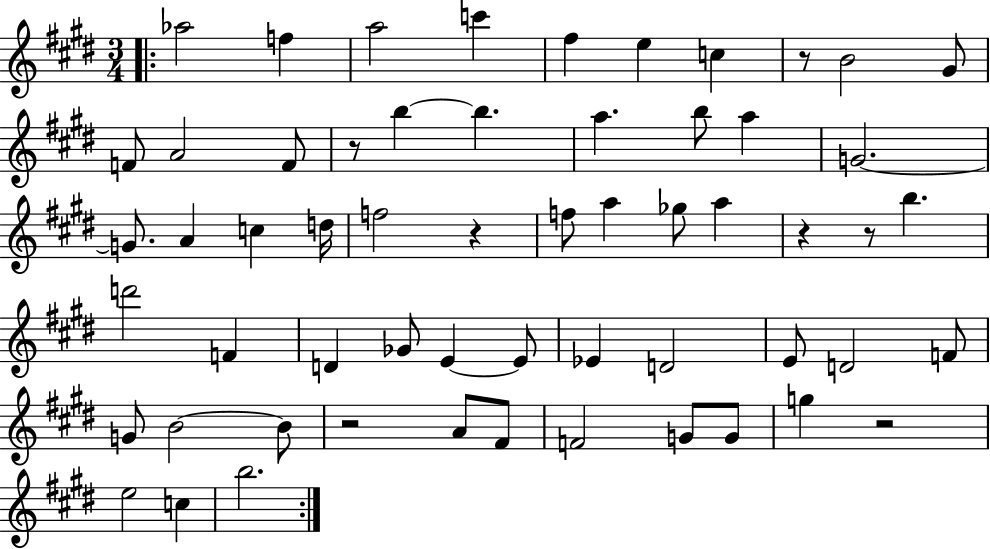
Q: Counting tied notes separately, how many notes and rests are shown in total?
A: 58